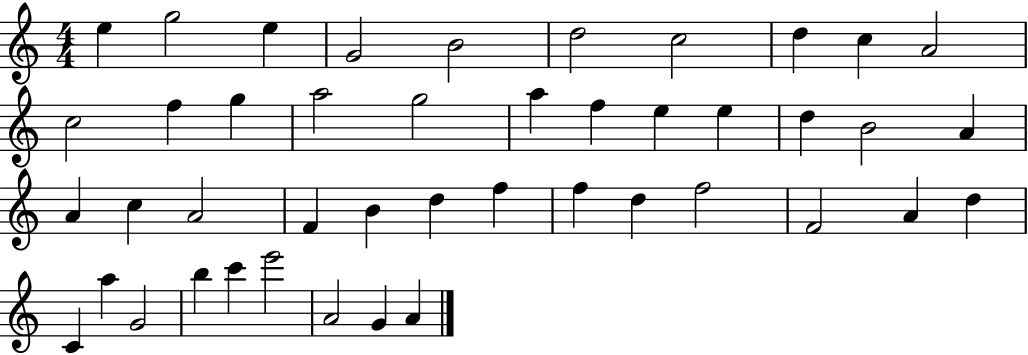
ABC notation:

X:1
T:
M:4/4
L:1/8
K:C
e2 g4 e2 | G4 B4 | d4 c4 | d2 c2 A4 |
c4 f2 g2 | a4 g4 | a2 f2 e2 e2 | d2 B4 A2 |
A2 c2 A4 | F2 B2 d2 f2 | f2 d2 f4 | F4 A2 d2 |
C2 a2 G4 | b2 c'2 e'4 | A4 G2 A2 |]